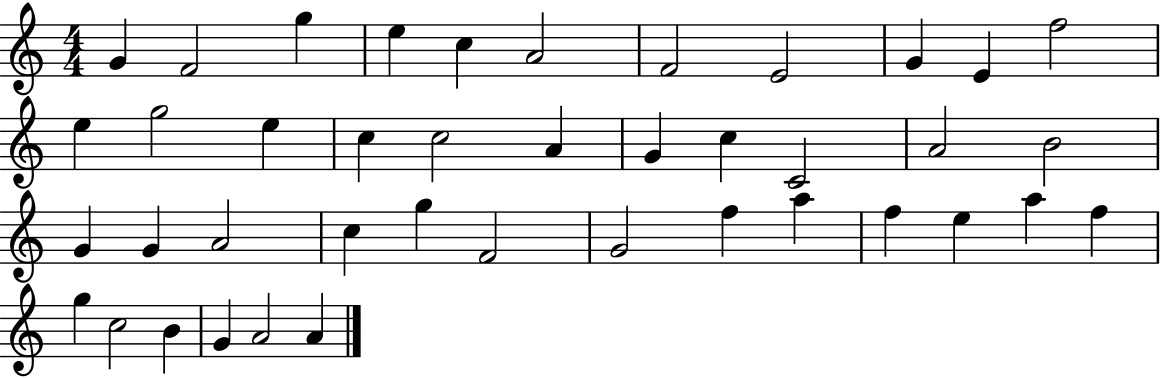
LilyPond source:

{
  \clef treble
  \numericTimeSignature
  \time 4/4
  \key c \major
  g'4 f'2 g''4 | e''4 c''4 a'2 | f'2 e'2 | g'4 e'4 f''2 | \break e''4 g''2 e''4 | c''4 c''2 a'4 | g'4 c''4 c'2 | a'2 b'2 | \break g'4 g'4 a'2 | c''4 g''4 f'2 | g'2 f''4 a''4 | f''4 e''4 a''4 f''4 | \break g''4 c''2 b'4 | g'4 a'2 a'4 | \bar "|."
}